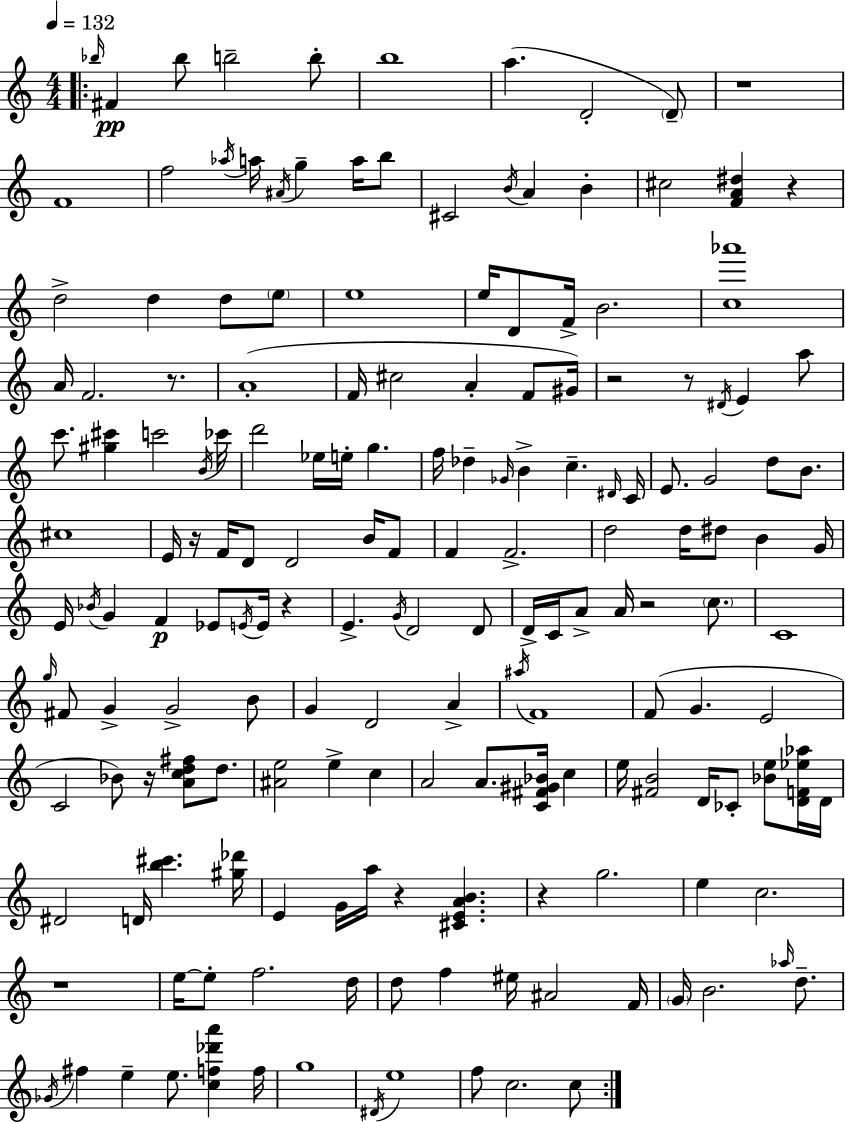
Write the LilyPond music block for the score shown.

{
  \clef treble
  \numericTimeSignature
  \time 4/4
  \key c \major
  \tempo 4 = 132
  \repeat volta 2 { \bar ".|:" \grace { bes''16 }\pp fis'4 bes''8 b''2-- b''8-. | b''1 | a''4.( d'2-. \parenthesize d'8--) | r1 | \break f'1 | f''2 \acciaccatura { aes''16 } a''16 \acciaccatura { ais'16 } g''4-- a''16 b''8 | cis'2 \acciaccatura { b'16 } a'4 b'4-. | cis''2 <f' a' dis''>4 r4 | \break d''2-> d''4 d''8 \parenthesize e''8 | e''1 | e''16 d'8 f'16-> b'2. | <c'' aes'''>1 | \break a'16 f'2. r8. | a'1-.( | f'16 cis''2 a'4-. f'8 gis'16) | r2 r8 \acciaccatura { dis'16 } e'4 a''8 | \break c'''8. <gis'' cis'''>4 c'''2 \acciaccatura { b'16 } ces'''16 | d'''2 ees''16 e''16-. g''4. | f''16 des''4-- \grace { ges'16 } b'4-> c''4.-- \grace { dis'16 } c'16 | e'8. g'2 d''8 b'8. | \break cis''1 | e'16 r16 f'16 d'8 d'2 b'16 f'8 | f'4 f'2.-> | d''2 d''16 dis''8 b'4 g'16 | \break e'16 \acciaccatura { bes'16 } g'4 f'4\p ees'8 \acciaccatura { e'16 } e'16 r4 | e'4.-> \acciaccatura { g'16 } d'2 d'8 | d'16-> c'16 a'8-> a'16 r2 \parenthesize c''8. | c'1 | \break \grace { g''16 } fis'8 g'4-> g'2-> b'8 | g'4 d'2 a'4-> | \acciaccatura { ais''16 } f'1 | f'8( g'4. e'2 | \break c'2 bes'8) r16 <a' c'' d'' fis''>8 d''8. | <ais' e''>2 e''4-> c''4 | a'2 a'8. <c' fis' gis' bes'>16 c''4 | e''16 <fis' b'>2 d'16 ces'8-. <bes' e''>8 <d' f' ees'' aes''>16 d'16 | \break dis'2 d'16 <b'' cis'''>4. <gis'' des'''>16 | e'4 g'16 a''16 r4 <cis' e' a' b'>4. | r4 g''2. | e''4 c''2. | \break r1 | e''16~ e''8-. f''2. d''16 | d''8 f''4 eis''16 ais'2 f'16 | \parenthesize g'16 b'2. \grace { aes''16 } d''8.-- | \break \acciaccatura { ges'16 } fis''4 e''4-- e''8. <c'' f'' des''' a'''>4 f''16 | g''1 | \acciaccatura { dis'16 } e''1 | f''8 c''2. c''8 | \break }
}